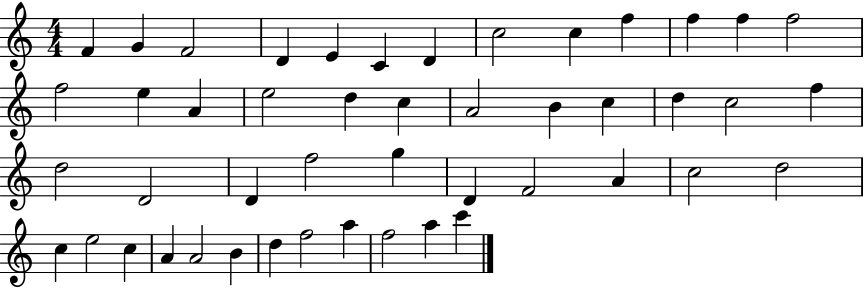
{
  \clef treble
  \numericTimeSignature
  \time 4/4
  \key c \major
  f'4 g'4 f'2 | d'4 e'4 c'4 d'4 | c''2 c''4 f''4 | f''4 f''4 f''2 | \break f''2 e''4 a'4 | e''2 d''4 c''4 | a'2 b'4 c''4 | d''4 c''2 f''4 | \break d''2 d'2 | d'4 f''2 g''4 | d'4 f'2 a'4 | c''2 d''2 | \break c''4 e''2 c''4 | a'4 a'2 b'4 | d''4 f''2 a''4 | f''2 a''4 c'''4 | \break \bar "|."
}